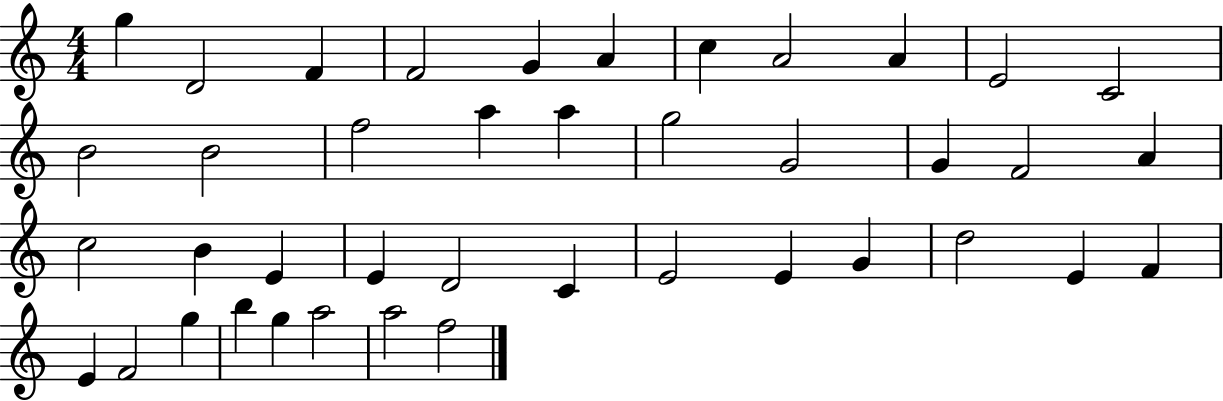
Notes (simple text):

G5/q D4/h F4/q F4/h G4/q A4/q C5/q A4/h A4/q E4/h C4/h B4/h B4/h F5/h A5/q A5/q G5/h G4/h G4/q F4/h A4/q C5/h B4/q E4/q E4/q D4/h C4/q E4/h E4/q G4/q D5/h E4/q F4/q E4/q F4/h G5/q B5/q G5/q A5/h A5/h F5/h